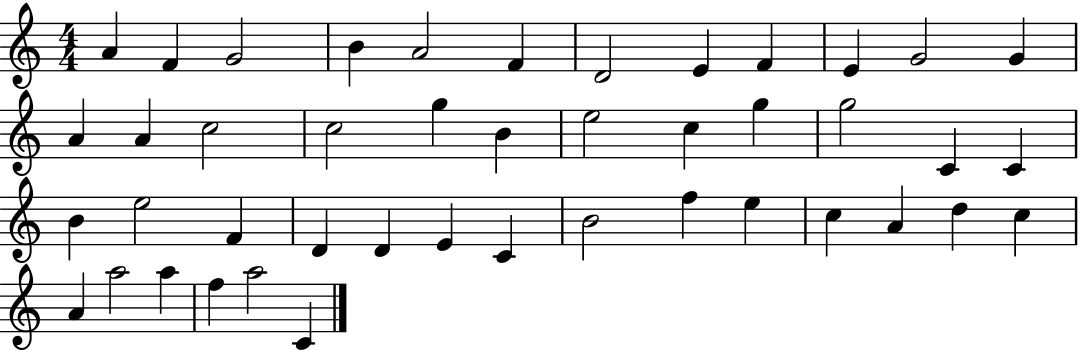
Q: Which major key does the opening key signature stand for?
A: C major